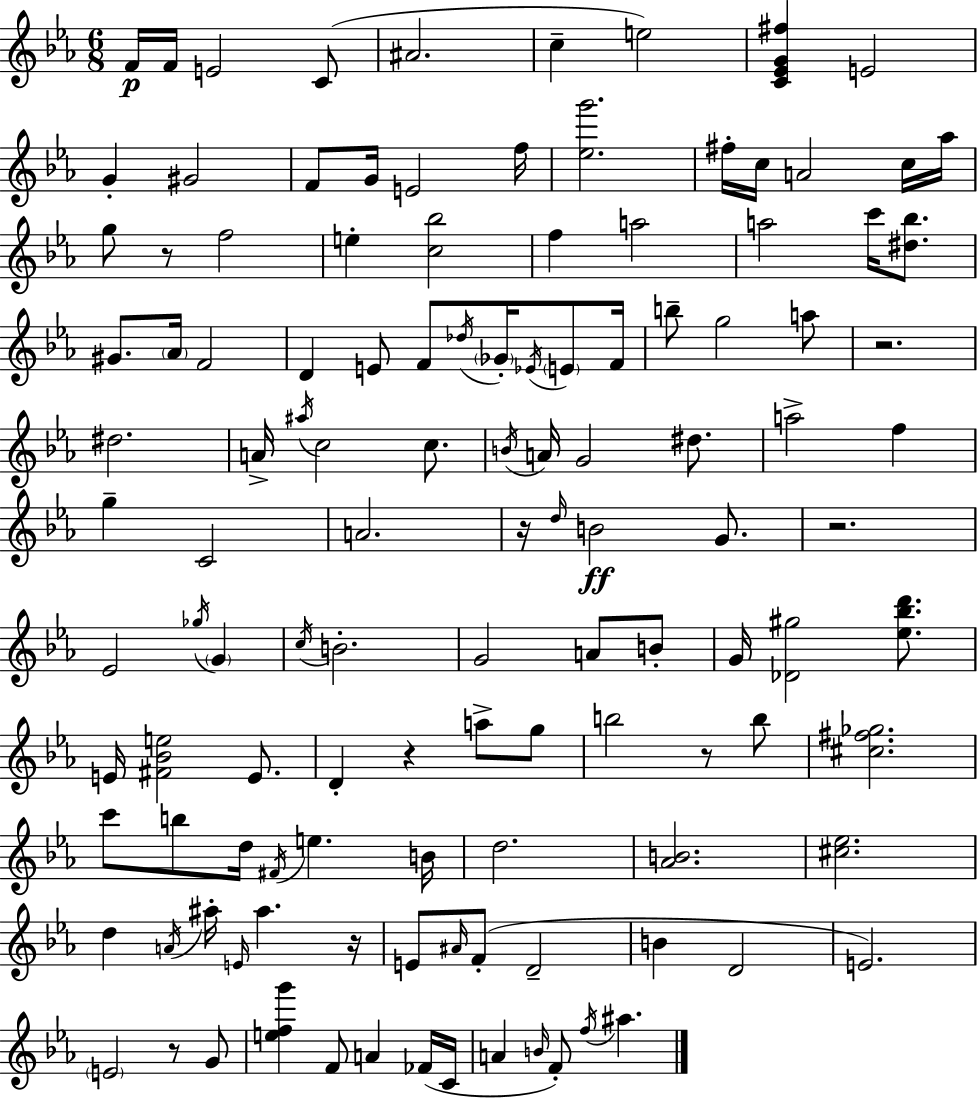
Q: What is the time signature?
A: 6/8